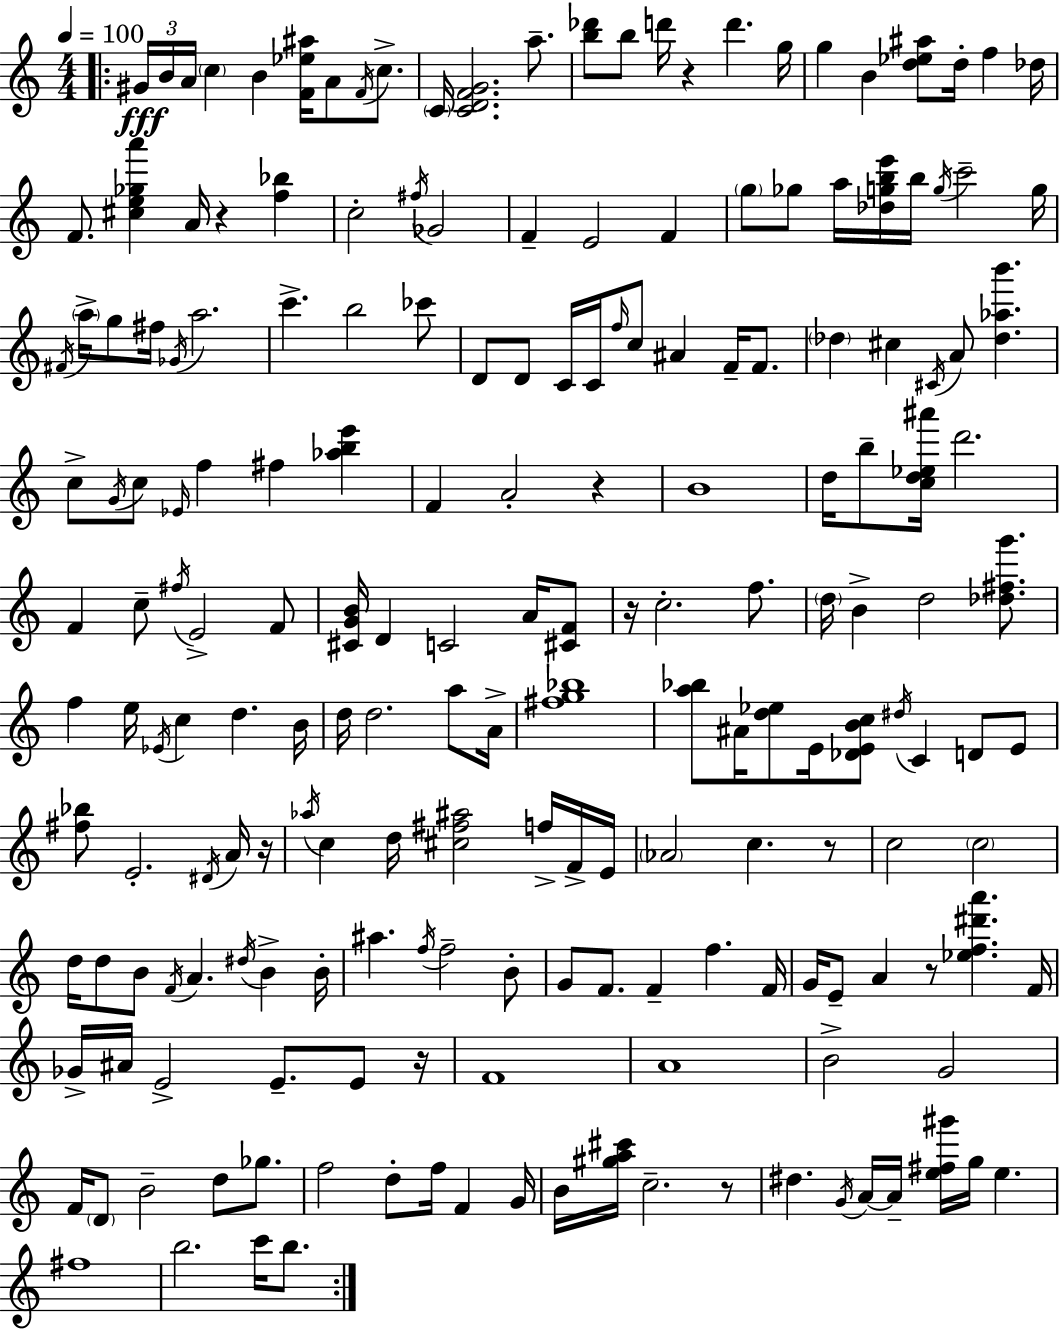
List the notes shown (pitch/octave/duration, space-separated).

3(G#4/s B4/s A4/s) C5/q B4/q [F4,Eb5,A#5]/s A4/e {F4/s} C5/e. C4/s [C4,D4,F4,G4]/h. A5/e. [B5,Db6]/e B5/e D6/s R/q D6/q. G5/s G5/q B4/q [D5,Eb5,A#5]/e D5/s F5/q Db5/s F4/e. [C#5,E5,Gb5,A6]/q A4/s R/q [F5,Bb5]/q C5/h {F#5/s} Gb4/h F4/q E4/h F4/q G5/e Gb5/e A5/s [Db5,G5,B5,E6]/s B5/s {G5/s} C6/h G5/s {F#4/s} A5/s G5/e F#5/s {Gb4/s} A5/h. C6/q. B5/h Cb6/e D4/e D4/e C4/s C4/s {F5/s} C5/e A#4/q F4/s F4/e. Db5/q C#5/q {C#4/s} A4/e [Db5,Ab5,B6]/q. C5/e {G4/s} C5/e {Eb4/s} F5/q F#5/q [Ab5,B5,E6]/q F4/q A4/h R/q B4/w D5/s B5/e [C5,D5,Eb5,A#6]/s D6/h. F4/q C5/e {F#5/s} E4/h F4/e [C#4,G4,B4]/s D4/q C4/h A4/s [C#4,F4]/e R/s C5/h. F5/e. D5/s B4/q D5/h [Db5,F#5,G6]/e. F5/q E5/s {Eb4/s} C5/q D5/q. B4/s D5/s D5/h. A5/e A4/s [F#5,G5,Bb5]/w [A5,Bb5]/e A#4/s [D5,Eb5]/e E4/s [Db4,E4,B4,C5]/e {D#5/s} C4/q D4/e E4/e [F#5,Bb5]/e E4/h. {D#4/s} A4/s R/s {Ab5/s} C5/q D5/s [C#5,F#5,A#5]/h F5/s F4/s E4/s Ab4/h C5/q. R/e C5/h C5/h D5/s D5/e B4/e {F4/s} A4/q. {D#5/s} B4/q B4/s A#5/q. {F5/s} F5/h B4/e G4/e F4/e. F4/q F5/q. F4/s G4/s E4/e A4/q R/e [Eb5,F5,D#6,A6]/q. F4/s Gb4/s A#4/s E4/h E4/e. E4/e R/s F4/w A4/w B4/h G4/h F4/s D4/e B4/h D5/e Gb5/e. F5/h D5/e F5/s F4/q G4/s B4/s [G#5,A5,C#6]/s C5/h. R/e D#5/q. {G4/s} A4/s A4/s [E5,F#5,G#6]/s G5/s E5/q. F#5/w B5/h. C6/s B5/e.